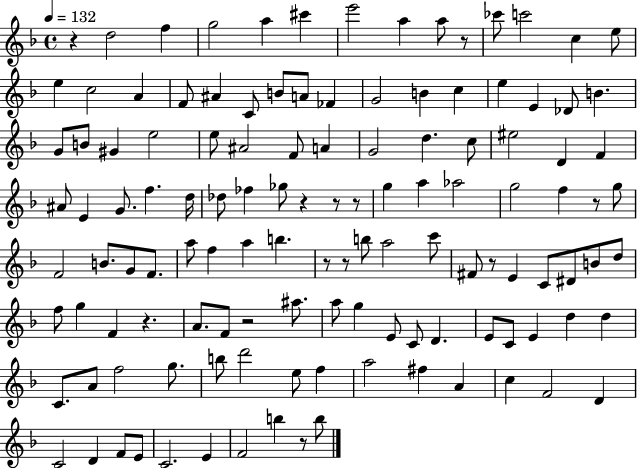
R/q D5/h F5/q G5/h A5/q C#6/q E6/h A5/q A5/e R/e Cb6/e C6/h C5/q E5/e E5/q C5/h A4/q F4/e A#4/q C4/e B4/e A4/e Fb4/q G4/h B4/q C5/q E5/q E4/q Db4/e B4/q. G4/e B4/e G#4/q E5/h E5/e A#4/h F4/e A4/q G4/h D5/q. C5/e E#5/h D4/q F4/q A#4/e E4/q G4/e. F5/q. D5/s Db5/e Fb5/q Gb5/e R/q R/e R/e G5/q A5/q Ab5/h G5/h F5/q R/e G5/e F4/h B4/e. G4/e F4/e. A5/e F5/q A5/q B5/q. R/e R/e B5/e A5/h C6/e F#4/e R/e E4/q C4/e D#4/e B4/e D5/e F5/e G5/q F4/q R/q. A4/e. F4/e R/h A#5/e. A5/e G5/q E4/e C4/e D4/q. E4/e C4/e E4/q D5/q D5/q C4/e. A4/e F5/h G5/e. B5/e D6/h E5/e F5/q A5/h F#5/q A4/q C5/q F4/h D4/q C4/h D4/q F4/e E4/e C4/h. E4/q F4/h B5/q R/e B5/e